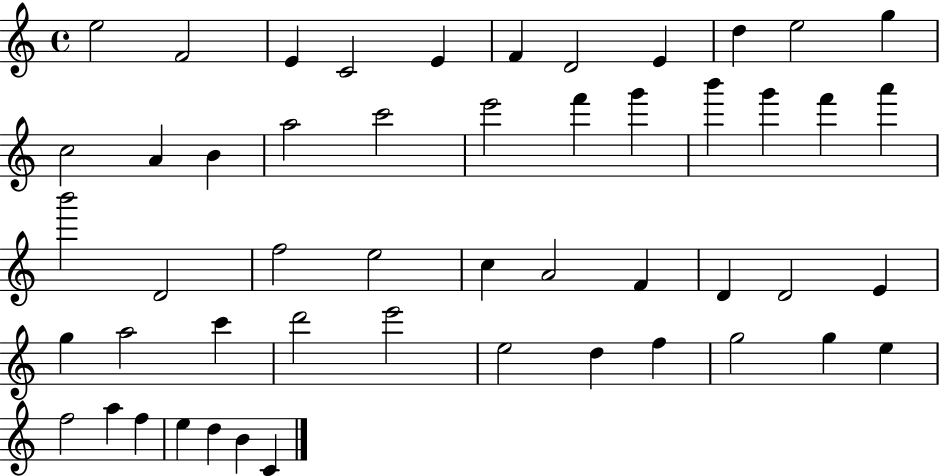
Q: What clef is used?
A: treble